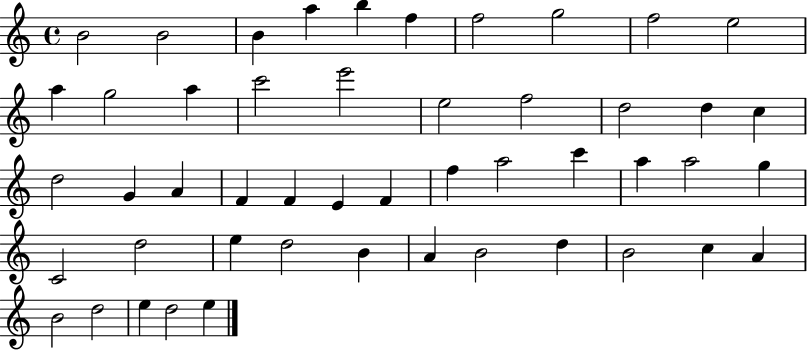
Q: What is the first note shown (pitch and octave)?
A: B4